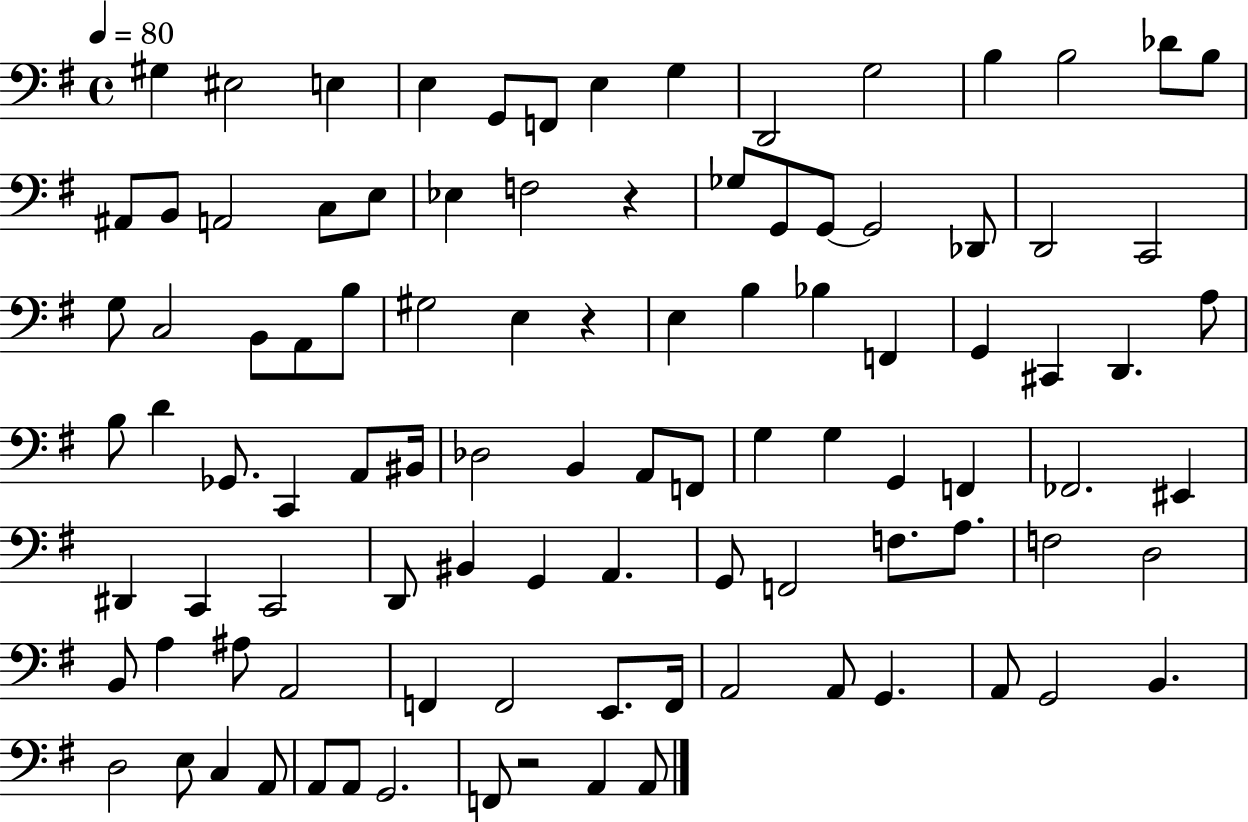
X:1
T:
M:C
L:1/8
Q:1/4=80
K:G clef=bass
^G,2 ^E,4 =E,2 | E,2 G,, =F,, E,2 G,2 | D,,4 G,4 | B,2 B,4 _D B, |
^A,, B,, =A,,4 C, E, | _E,2 =F,4 z2 | _G, =G,, =G,,- =G,,4 _D,, | D,,4 C,,4 |
G, C,4 B,, A,, B, | ^G,4 E,2 z2 | E,2 B,2 _B,2 =F,,2 | G,,2 ^C,,2 D,,3 A, |
B, D2 _G,,3/2 C,,2 A,, ^B,,/2 | _D,4 B,,2 A,, =F,, | G,2 G,2 G,,2 =F,,2 | _F,,6 ^E,,2 |
^D,,2 C,,2 C,,4 | D,, ^B,,2 G,,2 A,,3 | G,, =F,,4 =F,3/2 A,3/2 | =F,4 D,4 |
B,, A,2 ^A, =A,,4 | =F,,2 =F,,4 E,,3/2 =F,,/2 | A,,4 A,, G,,3 | A,, G,,4 B,,3 |
D,4 E, C,2 A,, | A,, A,, G,,6 | =F,, z4 A,,2 A,, |]